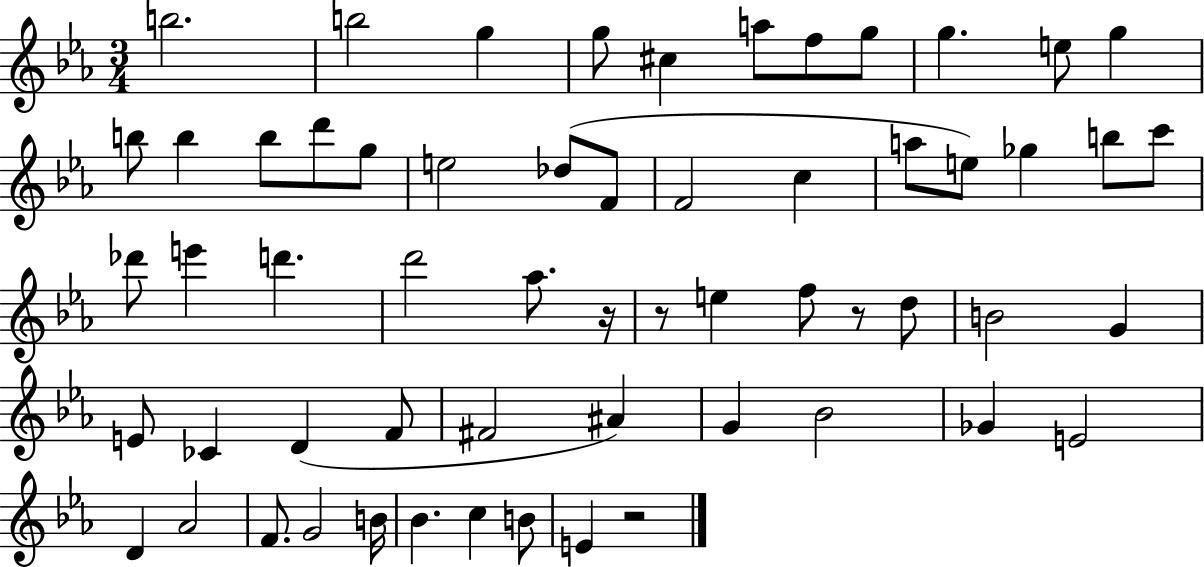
X:1
T:
M:3/4
L:1/8
K:Eb
=b6 | =b4 g2 | g ^c2 =a f g | g3 =e g2 |
=b =b2 =b d' g | =e4 (_d F | F4 c2 | =a =e) _g2 =b c' |
_d' =e'2 =d'3 | d'4 a3/2 z/2 | z =e2 f z d | =B4 G2 |
=E _C2 (D2 F | ^F4 ^A2) | G2 B4 | _G2 =E4 |
D2 A4 | F3/2 G4 =B/2 | B3 c2 =B | =E2 z4 |]